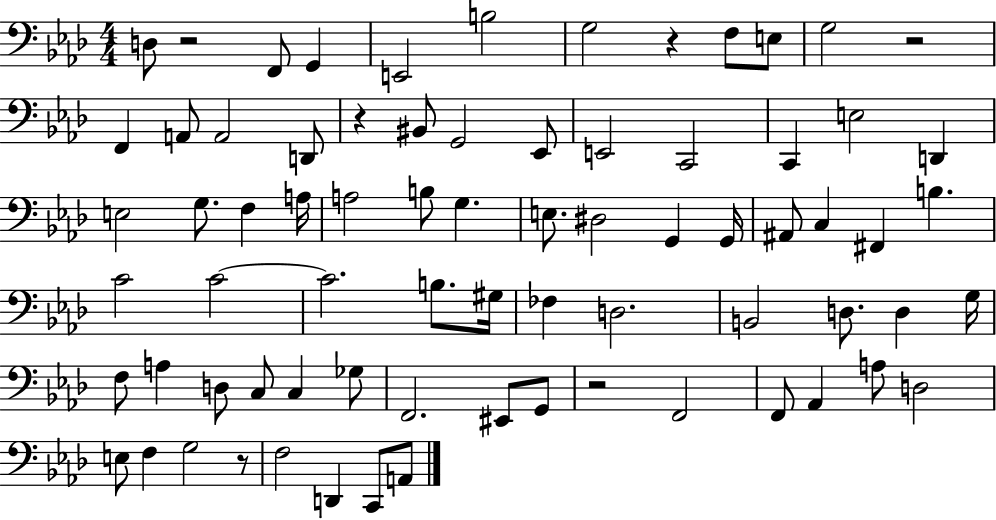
X:1
T:
M:4/4
L:1/8
K:Ab clef=bass
=D, z4 F,, G,,2 | =E,,4 =B,4 | G,4 z2 F, =E, | G,4 z4 |
F,,2 =A,, =A,,4 =D,, | z2 ^B,, G,,4 E,, | =E,,4 C,,4 | C,,2 =E,4 =D,,2 |
=E,4 G,3/2 F,2 =A,/2 | =A,4 =B, G,3 | =E,3/2 ^D,4 G,,2 G,,/2 | ^A,, C,2 ^F,,2 =B,3 |
C4 C4- | C6 =B,3/2 ^G,/2 | _F,2 =D,6 | =B,,4 =D,3/2 =D,2 G,/2 |
F, =A,2 =D, C, C,2 _G, | F,,6 ^E,, G,, | z4 F,,4 | F,, A,,2 =A, =D,4 |
=E, F,2 G,4 z | F,4 =D,,2 C,, =A,, |]